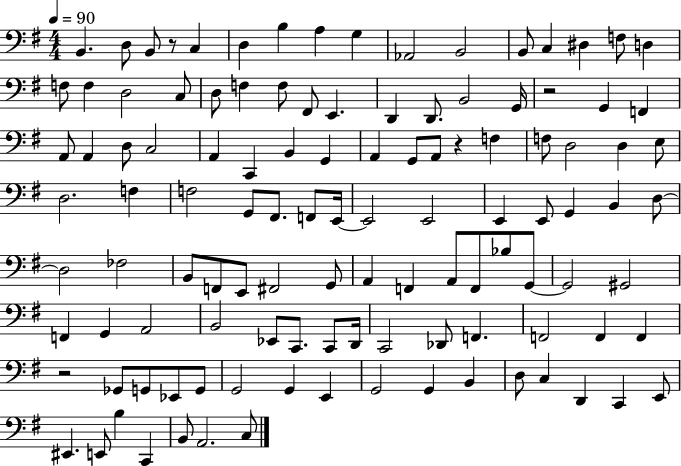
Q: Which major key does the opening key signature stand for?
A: G major